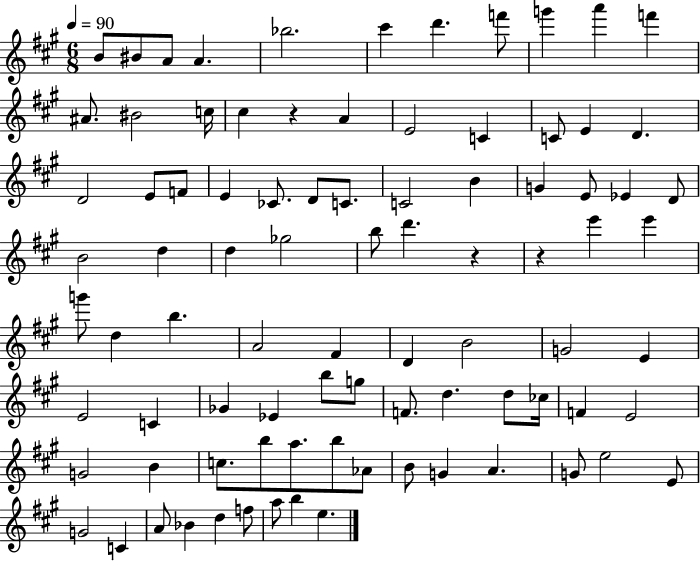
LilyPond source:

{
  \clef treble
  \numericTimeSignature
  \time 6/8
  \key a \major
  \tempo 4 = 90
  b'8 bis'8 a'8 a'4. | bes''2. | cis'''4 d'''4. f'''8 | g'''4 a'''4 f'''4 | \break ais'8. bis'2 c''16 | cis''4 r4 a'4 | e'2 c'4 | c'8 e'4 d'4. | \break d'2 e'8 f'8 | e'4 ces'8. d'8 c'8. | c'2 b'4 | g'4 e'8 ees'4 d'8 | \break b'2 d''4 | d''4 ges''2 | b''8 d'''4. r4 | r4 e'''4 e'''4 | \break g'''8 d''4 b''4. | a'2 fis'4 | d'4 b'2 | g'2 e'4 | \break e'2 c'4 | ges'4 ees'4 b''8 g''8 | f'8. d''4. d''8 ces''16 | f'4 e'2 | \break g'2 b'4 | c''8. b''8 a''8. b''8 aes'8 | b'8 g'4 a'4. | g'8 e''2 e'8 | \break g'2 c'4 | a'8 bes'4 d''4 f''8 | a''8 b''4 e''4. | \bar "|."
}